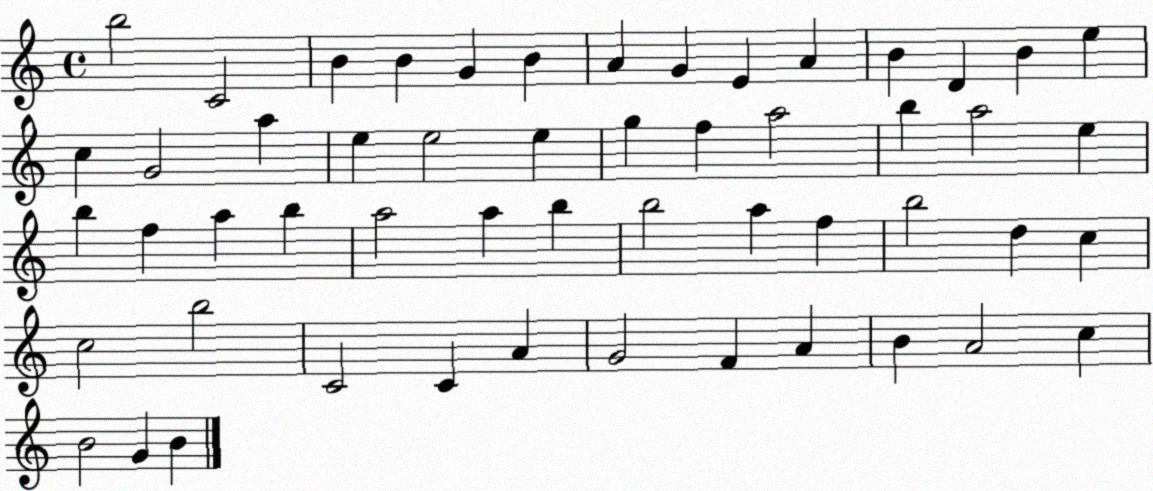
X:1
T:
M:C
L:1/8
K:C
b4 C4 | B2 B2 G2 B2 | A2 G2 E2 A2 | B2 D2 B2 e2 |
c2 G4 a2 | e2 e4 e2 | g2 f2 a4 | b2 a4 e2 |
b2 f2 a2 b2 | a4 a2 b2 | b4 a2 f2 | b4 d2 c2 |
c4 b4 | C4 C2 A2 | G4 F2 A2 | B2 A4 c2 |
B4 G2 B2 |]